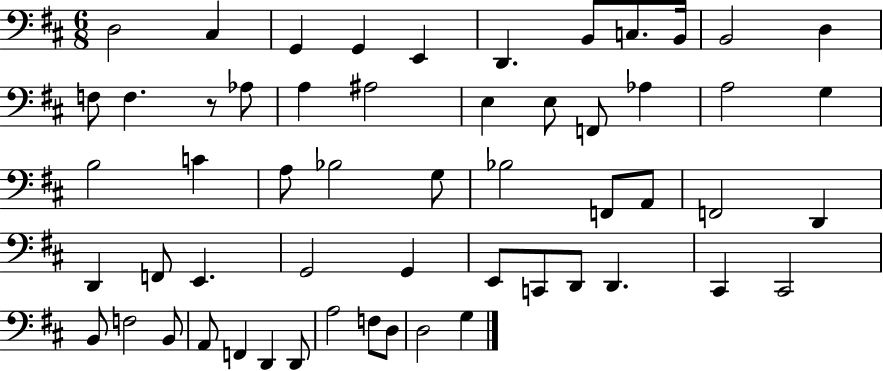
X:1
T:
M:6/8
L:1/8
K:D clef=bass
D,4 C,2 | G,,2 G,,2 E,,2 | D,,3 B,, =C,3/2 B,,/2 | B,,4 D,2 |
=F, =F,3 z _A, | A,2 ^A,4 | E,2 E, =F,, _A,2 | A,4 G,2 |
B,4 =C2 | A, _B,4 G, | _B,4 =F,, A,, | =F,,4 D,,2 |
D,,2 =F,, E,,3 | G,,4 G,,2 | E,, =C,, D,, D,,3 | C,,2 C,,4 |
B,, =F,4 B,, | A,, =F,,2 D,,2 D,, | A,4 =F, D, | D,4 G,2 |]